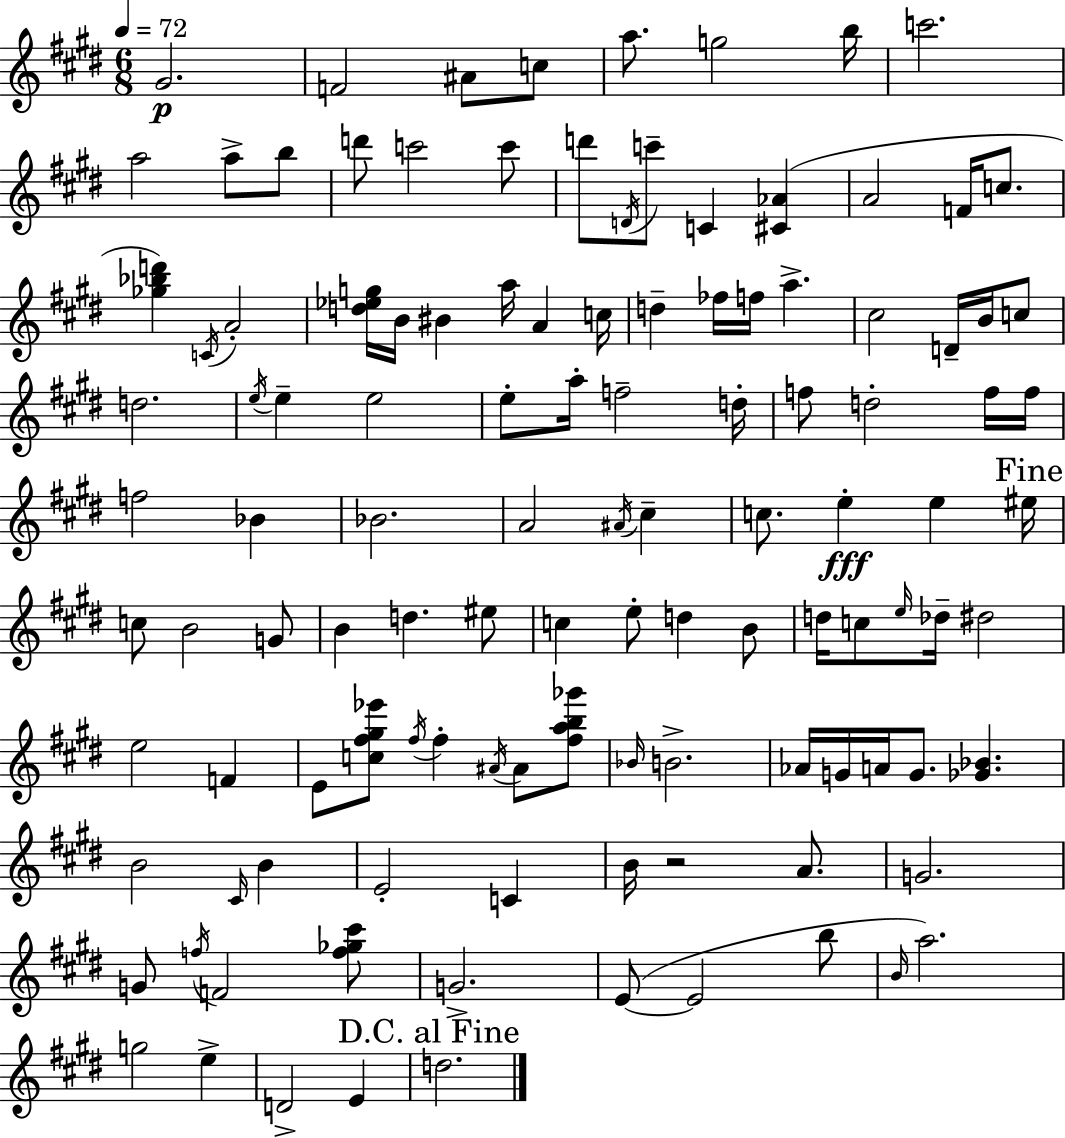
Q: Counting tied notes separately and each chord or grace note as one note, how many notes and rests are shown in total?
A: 116